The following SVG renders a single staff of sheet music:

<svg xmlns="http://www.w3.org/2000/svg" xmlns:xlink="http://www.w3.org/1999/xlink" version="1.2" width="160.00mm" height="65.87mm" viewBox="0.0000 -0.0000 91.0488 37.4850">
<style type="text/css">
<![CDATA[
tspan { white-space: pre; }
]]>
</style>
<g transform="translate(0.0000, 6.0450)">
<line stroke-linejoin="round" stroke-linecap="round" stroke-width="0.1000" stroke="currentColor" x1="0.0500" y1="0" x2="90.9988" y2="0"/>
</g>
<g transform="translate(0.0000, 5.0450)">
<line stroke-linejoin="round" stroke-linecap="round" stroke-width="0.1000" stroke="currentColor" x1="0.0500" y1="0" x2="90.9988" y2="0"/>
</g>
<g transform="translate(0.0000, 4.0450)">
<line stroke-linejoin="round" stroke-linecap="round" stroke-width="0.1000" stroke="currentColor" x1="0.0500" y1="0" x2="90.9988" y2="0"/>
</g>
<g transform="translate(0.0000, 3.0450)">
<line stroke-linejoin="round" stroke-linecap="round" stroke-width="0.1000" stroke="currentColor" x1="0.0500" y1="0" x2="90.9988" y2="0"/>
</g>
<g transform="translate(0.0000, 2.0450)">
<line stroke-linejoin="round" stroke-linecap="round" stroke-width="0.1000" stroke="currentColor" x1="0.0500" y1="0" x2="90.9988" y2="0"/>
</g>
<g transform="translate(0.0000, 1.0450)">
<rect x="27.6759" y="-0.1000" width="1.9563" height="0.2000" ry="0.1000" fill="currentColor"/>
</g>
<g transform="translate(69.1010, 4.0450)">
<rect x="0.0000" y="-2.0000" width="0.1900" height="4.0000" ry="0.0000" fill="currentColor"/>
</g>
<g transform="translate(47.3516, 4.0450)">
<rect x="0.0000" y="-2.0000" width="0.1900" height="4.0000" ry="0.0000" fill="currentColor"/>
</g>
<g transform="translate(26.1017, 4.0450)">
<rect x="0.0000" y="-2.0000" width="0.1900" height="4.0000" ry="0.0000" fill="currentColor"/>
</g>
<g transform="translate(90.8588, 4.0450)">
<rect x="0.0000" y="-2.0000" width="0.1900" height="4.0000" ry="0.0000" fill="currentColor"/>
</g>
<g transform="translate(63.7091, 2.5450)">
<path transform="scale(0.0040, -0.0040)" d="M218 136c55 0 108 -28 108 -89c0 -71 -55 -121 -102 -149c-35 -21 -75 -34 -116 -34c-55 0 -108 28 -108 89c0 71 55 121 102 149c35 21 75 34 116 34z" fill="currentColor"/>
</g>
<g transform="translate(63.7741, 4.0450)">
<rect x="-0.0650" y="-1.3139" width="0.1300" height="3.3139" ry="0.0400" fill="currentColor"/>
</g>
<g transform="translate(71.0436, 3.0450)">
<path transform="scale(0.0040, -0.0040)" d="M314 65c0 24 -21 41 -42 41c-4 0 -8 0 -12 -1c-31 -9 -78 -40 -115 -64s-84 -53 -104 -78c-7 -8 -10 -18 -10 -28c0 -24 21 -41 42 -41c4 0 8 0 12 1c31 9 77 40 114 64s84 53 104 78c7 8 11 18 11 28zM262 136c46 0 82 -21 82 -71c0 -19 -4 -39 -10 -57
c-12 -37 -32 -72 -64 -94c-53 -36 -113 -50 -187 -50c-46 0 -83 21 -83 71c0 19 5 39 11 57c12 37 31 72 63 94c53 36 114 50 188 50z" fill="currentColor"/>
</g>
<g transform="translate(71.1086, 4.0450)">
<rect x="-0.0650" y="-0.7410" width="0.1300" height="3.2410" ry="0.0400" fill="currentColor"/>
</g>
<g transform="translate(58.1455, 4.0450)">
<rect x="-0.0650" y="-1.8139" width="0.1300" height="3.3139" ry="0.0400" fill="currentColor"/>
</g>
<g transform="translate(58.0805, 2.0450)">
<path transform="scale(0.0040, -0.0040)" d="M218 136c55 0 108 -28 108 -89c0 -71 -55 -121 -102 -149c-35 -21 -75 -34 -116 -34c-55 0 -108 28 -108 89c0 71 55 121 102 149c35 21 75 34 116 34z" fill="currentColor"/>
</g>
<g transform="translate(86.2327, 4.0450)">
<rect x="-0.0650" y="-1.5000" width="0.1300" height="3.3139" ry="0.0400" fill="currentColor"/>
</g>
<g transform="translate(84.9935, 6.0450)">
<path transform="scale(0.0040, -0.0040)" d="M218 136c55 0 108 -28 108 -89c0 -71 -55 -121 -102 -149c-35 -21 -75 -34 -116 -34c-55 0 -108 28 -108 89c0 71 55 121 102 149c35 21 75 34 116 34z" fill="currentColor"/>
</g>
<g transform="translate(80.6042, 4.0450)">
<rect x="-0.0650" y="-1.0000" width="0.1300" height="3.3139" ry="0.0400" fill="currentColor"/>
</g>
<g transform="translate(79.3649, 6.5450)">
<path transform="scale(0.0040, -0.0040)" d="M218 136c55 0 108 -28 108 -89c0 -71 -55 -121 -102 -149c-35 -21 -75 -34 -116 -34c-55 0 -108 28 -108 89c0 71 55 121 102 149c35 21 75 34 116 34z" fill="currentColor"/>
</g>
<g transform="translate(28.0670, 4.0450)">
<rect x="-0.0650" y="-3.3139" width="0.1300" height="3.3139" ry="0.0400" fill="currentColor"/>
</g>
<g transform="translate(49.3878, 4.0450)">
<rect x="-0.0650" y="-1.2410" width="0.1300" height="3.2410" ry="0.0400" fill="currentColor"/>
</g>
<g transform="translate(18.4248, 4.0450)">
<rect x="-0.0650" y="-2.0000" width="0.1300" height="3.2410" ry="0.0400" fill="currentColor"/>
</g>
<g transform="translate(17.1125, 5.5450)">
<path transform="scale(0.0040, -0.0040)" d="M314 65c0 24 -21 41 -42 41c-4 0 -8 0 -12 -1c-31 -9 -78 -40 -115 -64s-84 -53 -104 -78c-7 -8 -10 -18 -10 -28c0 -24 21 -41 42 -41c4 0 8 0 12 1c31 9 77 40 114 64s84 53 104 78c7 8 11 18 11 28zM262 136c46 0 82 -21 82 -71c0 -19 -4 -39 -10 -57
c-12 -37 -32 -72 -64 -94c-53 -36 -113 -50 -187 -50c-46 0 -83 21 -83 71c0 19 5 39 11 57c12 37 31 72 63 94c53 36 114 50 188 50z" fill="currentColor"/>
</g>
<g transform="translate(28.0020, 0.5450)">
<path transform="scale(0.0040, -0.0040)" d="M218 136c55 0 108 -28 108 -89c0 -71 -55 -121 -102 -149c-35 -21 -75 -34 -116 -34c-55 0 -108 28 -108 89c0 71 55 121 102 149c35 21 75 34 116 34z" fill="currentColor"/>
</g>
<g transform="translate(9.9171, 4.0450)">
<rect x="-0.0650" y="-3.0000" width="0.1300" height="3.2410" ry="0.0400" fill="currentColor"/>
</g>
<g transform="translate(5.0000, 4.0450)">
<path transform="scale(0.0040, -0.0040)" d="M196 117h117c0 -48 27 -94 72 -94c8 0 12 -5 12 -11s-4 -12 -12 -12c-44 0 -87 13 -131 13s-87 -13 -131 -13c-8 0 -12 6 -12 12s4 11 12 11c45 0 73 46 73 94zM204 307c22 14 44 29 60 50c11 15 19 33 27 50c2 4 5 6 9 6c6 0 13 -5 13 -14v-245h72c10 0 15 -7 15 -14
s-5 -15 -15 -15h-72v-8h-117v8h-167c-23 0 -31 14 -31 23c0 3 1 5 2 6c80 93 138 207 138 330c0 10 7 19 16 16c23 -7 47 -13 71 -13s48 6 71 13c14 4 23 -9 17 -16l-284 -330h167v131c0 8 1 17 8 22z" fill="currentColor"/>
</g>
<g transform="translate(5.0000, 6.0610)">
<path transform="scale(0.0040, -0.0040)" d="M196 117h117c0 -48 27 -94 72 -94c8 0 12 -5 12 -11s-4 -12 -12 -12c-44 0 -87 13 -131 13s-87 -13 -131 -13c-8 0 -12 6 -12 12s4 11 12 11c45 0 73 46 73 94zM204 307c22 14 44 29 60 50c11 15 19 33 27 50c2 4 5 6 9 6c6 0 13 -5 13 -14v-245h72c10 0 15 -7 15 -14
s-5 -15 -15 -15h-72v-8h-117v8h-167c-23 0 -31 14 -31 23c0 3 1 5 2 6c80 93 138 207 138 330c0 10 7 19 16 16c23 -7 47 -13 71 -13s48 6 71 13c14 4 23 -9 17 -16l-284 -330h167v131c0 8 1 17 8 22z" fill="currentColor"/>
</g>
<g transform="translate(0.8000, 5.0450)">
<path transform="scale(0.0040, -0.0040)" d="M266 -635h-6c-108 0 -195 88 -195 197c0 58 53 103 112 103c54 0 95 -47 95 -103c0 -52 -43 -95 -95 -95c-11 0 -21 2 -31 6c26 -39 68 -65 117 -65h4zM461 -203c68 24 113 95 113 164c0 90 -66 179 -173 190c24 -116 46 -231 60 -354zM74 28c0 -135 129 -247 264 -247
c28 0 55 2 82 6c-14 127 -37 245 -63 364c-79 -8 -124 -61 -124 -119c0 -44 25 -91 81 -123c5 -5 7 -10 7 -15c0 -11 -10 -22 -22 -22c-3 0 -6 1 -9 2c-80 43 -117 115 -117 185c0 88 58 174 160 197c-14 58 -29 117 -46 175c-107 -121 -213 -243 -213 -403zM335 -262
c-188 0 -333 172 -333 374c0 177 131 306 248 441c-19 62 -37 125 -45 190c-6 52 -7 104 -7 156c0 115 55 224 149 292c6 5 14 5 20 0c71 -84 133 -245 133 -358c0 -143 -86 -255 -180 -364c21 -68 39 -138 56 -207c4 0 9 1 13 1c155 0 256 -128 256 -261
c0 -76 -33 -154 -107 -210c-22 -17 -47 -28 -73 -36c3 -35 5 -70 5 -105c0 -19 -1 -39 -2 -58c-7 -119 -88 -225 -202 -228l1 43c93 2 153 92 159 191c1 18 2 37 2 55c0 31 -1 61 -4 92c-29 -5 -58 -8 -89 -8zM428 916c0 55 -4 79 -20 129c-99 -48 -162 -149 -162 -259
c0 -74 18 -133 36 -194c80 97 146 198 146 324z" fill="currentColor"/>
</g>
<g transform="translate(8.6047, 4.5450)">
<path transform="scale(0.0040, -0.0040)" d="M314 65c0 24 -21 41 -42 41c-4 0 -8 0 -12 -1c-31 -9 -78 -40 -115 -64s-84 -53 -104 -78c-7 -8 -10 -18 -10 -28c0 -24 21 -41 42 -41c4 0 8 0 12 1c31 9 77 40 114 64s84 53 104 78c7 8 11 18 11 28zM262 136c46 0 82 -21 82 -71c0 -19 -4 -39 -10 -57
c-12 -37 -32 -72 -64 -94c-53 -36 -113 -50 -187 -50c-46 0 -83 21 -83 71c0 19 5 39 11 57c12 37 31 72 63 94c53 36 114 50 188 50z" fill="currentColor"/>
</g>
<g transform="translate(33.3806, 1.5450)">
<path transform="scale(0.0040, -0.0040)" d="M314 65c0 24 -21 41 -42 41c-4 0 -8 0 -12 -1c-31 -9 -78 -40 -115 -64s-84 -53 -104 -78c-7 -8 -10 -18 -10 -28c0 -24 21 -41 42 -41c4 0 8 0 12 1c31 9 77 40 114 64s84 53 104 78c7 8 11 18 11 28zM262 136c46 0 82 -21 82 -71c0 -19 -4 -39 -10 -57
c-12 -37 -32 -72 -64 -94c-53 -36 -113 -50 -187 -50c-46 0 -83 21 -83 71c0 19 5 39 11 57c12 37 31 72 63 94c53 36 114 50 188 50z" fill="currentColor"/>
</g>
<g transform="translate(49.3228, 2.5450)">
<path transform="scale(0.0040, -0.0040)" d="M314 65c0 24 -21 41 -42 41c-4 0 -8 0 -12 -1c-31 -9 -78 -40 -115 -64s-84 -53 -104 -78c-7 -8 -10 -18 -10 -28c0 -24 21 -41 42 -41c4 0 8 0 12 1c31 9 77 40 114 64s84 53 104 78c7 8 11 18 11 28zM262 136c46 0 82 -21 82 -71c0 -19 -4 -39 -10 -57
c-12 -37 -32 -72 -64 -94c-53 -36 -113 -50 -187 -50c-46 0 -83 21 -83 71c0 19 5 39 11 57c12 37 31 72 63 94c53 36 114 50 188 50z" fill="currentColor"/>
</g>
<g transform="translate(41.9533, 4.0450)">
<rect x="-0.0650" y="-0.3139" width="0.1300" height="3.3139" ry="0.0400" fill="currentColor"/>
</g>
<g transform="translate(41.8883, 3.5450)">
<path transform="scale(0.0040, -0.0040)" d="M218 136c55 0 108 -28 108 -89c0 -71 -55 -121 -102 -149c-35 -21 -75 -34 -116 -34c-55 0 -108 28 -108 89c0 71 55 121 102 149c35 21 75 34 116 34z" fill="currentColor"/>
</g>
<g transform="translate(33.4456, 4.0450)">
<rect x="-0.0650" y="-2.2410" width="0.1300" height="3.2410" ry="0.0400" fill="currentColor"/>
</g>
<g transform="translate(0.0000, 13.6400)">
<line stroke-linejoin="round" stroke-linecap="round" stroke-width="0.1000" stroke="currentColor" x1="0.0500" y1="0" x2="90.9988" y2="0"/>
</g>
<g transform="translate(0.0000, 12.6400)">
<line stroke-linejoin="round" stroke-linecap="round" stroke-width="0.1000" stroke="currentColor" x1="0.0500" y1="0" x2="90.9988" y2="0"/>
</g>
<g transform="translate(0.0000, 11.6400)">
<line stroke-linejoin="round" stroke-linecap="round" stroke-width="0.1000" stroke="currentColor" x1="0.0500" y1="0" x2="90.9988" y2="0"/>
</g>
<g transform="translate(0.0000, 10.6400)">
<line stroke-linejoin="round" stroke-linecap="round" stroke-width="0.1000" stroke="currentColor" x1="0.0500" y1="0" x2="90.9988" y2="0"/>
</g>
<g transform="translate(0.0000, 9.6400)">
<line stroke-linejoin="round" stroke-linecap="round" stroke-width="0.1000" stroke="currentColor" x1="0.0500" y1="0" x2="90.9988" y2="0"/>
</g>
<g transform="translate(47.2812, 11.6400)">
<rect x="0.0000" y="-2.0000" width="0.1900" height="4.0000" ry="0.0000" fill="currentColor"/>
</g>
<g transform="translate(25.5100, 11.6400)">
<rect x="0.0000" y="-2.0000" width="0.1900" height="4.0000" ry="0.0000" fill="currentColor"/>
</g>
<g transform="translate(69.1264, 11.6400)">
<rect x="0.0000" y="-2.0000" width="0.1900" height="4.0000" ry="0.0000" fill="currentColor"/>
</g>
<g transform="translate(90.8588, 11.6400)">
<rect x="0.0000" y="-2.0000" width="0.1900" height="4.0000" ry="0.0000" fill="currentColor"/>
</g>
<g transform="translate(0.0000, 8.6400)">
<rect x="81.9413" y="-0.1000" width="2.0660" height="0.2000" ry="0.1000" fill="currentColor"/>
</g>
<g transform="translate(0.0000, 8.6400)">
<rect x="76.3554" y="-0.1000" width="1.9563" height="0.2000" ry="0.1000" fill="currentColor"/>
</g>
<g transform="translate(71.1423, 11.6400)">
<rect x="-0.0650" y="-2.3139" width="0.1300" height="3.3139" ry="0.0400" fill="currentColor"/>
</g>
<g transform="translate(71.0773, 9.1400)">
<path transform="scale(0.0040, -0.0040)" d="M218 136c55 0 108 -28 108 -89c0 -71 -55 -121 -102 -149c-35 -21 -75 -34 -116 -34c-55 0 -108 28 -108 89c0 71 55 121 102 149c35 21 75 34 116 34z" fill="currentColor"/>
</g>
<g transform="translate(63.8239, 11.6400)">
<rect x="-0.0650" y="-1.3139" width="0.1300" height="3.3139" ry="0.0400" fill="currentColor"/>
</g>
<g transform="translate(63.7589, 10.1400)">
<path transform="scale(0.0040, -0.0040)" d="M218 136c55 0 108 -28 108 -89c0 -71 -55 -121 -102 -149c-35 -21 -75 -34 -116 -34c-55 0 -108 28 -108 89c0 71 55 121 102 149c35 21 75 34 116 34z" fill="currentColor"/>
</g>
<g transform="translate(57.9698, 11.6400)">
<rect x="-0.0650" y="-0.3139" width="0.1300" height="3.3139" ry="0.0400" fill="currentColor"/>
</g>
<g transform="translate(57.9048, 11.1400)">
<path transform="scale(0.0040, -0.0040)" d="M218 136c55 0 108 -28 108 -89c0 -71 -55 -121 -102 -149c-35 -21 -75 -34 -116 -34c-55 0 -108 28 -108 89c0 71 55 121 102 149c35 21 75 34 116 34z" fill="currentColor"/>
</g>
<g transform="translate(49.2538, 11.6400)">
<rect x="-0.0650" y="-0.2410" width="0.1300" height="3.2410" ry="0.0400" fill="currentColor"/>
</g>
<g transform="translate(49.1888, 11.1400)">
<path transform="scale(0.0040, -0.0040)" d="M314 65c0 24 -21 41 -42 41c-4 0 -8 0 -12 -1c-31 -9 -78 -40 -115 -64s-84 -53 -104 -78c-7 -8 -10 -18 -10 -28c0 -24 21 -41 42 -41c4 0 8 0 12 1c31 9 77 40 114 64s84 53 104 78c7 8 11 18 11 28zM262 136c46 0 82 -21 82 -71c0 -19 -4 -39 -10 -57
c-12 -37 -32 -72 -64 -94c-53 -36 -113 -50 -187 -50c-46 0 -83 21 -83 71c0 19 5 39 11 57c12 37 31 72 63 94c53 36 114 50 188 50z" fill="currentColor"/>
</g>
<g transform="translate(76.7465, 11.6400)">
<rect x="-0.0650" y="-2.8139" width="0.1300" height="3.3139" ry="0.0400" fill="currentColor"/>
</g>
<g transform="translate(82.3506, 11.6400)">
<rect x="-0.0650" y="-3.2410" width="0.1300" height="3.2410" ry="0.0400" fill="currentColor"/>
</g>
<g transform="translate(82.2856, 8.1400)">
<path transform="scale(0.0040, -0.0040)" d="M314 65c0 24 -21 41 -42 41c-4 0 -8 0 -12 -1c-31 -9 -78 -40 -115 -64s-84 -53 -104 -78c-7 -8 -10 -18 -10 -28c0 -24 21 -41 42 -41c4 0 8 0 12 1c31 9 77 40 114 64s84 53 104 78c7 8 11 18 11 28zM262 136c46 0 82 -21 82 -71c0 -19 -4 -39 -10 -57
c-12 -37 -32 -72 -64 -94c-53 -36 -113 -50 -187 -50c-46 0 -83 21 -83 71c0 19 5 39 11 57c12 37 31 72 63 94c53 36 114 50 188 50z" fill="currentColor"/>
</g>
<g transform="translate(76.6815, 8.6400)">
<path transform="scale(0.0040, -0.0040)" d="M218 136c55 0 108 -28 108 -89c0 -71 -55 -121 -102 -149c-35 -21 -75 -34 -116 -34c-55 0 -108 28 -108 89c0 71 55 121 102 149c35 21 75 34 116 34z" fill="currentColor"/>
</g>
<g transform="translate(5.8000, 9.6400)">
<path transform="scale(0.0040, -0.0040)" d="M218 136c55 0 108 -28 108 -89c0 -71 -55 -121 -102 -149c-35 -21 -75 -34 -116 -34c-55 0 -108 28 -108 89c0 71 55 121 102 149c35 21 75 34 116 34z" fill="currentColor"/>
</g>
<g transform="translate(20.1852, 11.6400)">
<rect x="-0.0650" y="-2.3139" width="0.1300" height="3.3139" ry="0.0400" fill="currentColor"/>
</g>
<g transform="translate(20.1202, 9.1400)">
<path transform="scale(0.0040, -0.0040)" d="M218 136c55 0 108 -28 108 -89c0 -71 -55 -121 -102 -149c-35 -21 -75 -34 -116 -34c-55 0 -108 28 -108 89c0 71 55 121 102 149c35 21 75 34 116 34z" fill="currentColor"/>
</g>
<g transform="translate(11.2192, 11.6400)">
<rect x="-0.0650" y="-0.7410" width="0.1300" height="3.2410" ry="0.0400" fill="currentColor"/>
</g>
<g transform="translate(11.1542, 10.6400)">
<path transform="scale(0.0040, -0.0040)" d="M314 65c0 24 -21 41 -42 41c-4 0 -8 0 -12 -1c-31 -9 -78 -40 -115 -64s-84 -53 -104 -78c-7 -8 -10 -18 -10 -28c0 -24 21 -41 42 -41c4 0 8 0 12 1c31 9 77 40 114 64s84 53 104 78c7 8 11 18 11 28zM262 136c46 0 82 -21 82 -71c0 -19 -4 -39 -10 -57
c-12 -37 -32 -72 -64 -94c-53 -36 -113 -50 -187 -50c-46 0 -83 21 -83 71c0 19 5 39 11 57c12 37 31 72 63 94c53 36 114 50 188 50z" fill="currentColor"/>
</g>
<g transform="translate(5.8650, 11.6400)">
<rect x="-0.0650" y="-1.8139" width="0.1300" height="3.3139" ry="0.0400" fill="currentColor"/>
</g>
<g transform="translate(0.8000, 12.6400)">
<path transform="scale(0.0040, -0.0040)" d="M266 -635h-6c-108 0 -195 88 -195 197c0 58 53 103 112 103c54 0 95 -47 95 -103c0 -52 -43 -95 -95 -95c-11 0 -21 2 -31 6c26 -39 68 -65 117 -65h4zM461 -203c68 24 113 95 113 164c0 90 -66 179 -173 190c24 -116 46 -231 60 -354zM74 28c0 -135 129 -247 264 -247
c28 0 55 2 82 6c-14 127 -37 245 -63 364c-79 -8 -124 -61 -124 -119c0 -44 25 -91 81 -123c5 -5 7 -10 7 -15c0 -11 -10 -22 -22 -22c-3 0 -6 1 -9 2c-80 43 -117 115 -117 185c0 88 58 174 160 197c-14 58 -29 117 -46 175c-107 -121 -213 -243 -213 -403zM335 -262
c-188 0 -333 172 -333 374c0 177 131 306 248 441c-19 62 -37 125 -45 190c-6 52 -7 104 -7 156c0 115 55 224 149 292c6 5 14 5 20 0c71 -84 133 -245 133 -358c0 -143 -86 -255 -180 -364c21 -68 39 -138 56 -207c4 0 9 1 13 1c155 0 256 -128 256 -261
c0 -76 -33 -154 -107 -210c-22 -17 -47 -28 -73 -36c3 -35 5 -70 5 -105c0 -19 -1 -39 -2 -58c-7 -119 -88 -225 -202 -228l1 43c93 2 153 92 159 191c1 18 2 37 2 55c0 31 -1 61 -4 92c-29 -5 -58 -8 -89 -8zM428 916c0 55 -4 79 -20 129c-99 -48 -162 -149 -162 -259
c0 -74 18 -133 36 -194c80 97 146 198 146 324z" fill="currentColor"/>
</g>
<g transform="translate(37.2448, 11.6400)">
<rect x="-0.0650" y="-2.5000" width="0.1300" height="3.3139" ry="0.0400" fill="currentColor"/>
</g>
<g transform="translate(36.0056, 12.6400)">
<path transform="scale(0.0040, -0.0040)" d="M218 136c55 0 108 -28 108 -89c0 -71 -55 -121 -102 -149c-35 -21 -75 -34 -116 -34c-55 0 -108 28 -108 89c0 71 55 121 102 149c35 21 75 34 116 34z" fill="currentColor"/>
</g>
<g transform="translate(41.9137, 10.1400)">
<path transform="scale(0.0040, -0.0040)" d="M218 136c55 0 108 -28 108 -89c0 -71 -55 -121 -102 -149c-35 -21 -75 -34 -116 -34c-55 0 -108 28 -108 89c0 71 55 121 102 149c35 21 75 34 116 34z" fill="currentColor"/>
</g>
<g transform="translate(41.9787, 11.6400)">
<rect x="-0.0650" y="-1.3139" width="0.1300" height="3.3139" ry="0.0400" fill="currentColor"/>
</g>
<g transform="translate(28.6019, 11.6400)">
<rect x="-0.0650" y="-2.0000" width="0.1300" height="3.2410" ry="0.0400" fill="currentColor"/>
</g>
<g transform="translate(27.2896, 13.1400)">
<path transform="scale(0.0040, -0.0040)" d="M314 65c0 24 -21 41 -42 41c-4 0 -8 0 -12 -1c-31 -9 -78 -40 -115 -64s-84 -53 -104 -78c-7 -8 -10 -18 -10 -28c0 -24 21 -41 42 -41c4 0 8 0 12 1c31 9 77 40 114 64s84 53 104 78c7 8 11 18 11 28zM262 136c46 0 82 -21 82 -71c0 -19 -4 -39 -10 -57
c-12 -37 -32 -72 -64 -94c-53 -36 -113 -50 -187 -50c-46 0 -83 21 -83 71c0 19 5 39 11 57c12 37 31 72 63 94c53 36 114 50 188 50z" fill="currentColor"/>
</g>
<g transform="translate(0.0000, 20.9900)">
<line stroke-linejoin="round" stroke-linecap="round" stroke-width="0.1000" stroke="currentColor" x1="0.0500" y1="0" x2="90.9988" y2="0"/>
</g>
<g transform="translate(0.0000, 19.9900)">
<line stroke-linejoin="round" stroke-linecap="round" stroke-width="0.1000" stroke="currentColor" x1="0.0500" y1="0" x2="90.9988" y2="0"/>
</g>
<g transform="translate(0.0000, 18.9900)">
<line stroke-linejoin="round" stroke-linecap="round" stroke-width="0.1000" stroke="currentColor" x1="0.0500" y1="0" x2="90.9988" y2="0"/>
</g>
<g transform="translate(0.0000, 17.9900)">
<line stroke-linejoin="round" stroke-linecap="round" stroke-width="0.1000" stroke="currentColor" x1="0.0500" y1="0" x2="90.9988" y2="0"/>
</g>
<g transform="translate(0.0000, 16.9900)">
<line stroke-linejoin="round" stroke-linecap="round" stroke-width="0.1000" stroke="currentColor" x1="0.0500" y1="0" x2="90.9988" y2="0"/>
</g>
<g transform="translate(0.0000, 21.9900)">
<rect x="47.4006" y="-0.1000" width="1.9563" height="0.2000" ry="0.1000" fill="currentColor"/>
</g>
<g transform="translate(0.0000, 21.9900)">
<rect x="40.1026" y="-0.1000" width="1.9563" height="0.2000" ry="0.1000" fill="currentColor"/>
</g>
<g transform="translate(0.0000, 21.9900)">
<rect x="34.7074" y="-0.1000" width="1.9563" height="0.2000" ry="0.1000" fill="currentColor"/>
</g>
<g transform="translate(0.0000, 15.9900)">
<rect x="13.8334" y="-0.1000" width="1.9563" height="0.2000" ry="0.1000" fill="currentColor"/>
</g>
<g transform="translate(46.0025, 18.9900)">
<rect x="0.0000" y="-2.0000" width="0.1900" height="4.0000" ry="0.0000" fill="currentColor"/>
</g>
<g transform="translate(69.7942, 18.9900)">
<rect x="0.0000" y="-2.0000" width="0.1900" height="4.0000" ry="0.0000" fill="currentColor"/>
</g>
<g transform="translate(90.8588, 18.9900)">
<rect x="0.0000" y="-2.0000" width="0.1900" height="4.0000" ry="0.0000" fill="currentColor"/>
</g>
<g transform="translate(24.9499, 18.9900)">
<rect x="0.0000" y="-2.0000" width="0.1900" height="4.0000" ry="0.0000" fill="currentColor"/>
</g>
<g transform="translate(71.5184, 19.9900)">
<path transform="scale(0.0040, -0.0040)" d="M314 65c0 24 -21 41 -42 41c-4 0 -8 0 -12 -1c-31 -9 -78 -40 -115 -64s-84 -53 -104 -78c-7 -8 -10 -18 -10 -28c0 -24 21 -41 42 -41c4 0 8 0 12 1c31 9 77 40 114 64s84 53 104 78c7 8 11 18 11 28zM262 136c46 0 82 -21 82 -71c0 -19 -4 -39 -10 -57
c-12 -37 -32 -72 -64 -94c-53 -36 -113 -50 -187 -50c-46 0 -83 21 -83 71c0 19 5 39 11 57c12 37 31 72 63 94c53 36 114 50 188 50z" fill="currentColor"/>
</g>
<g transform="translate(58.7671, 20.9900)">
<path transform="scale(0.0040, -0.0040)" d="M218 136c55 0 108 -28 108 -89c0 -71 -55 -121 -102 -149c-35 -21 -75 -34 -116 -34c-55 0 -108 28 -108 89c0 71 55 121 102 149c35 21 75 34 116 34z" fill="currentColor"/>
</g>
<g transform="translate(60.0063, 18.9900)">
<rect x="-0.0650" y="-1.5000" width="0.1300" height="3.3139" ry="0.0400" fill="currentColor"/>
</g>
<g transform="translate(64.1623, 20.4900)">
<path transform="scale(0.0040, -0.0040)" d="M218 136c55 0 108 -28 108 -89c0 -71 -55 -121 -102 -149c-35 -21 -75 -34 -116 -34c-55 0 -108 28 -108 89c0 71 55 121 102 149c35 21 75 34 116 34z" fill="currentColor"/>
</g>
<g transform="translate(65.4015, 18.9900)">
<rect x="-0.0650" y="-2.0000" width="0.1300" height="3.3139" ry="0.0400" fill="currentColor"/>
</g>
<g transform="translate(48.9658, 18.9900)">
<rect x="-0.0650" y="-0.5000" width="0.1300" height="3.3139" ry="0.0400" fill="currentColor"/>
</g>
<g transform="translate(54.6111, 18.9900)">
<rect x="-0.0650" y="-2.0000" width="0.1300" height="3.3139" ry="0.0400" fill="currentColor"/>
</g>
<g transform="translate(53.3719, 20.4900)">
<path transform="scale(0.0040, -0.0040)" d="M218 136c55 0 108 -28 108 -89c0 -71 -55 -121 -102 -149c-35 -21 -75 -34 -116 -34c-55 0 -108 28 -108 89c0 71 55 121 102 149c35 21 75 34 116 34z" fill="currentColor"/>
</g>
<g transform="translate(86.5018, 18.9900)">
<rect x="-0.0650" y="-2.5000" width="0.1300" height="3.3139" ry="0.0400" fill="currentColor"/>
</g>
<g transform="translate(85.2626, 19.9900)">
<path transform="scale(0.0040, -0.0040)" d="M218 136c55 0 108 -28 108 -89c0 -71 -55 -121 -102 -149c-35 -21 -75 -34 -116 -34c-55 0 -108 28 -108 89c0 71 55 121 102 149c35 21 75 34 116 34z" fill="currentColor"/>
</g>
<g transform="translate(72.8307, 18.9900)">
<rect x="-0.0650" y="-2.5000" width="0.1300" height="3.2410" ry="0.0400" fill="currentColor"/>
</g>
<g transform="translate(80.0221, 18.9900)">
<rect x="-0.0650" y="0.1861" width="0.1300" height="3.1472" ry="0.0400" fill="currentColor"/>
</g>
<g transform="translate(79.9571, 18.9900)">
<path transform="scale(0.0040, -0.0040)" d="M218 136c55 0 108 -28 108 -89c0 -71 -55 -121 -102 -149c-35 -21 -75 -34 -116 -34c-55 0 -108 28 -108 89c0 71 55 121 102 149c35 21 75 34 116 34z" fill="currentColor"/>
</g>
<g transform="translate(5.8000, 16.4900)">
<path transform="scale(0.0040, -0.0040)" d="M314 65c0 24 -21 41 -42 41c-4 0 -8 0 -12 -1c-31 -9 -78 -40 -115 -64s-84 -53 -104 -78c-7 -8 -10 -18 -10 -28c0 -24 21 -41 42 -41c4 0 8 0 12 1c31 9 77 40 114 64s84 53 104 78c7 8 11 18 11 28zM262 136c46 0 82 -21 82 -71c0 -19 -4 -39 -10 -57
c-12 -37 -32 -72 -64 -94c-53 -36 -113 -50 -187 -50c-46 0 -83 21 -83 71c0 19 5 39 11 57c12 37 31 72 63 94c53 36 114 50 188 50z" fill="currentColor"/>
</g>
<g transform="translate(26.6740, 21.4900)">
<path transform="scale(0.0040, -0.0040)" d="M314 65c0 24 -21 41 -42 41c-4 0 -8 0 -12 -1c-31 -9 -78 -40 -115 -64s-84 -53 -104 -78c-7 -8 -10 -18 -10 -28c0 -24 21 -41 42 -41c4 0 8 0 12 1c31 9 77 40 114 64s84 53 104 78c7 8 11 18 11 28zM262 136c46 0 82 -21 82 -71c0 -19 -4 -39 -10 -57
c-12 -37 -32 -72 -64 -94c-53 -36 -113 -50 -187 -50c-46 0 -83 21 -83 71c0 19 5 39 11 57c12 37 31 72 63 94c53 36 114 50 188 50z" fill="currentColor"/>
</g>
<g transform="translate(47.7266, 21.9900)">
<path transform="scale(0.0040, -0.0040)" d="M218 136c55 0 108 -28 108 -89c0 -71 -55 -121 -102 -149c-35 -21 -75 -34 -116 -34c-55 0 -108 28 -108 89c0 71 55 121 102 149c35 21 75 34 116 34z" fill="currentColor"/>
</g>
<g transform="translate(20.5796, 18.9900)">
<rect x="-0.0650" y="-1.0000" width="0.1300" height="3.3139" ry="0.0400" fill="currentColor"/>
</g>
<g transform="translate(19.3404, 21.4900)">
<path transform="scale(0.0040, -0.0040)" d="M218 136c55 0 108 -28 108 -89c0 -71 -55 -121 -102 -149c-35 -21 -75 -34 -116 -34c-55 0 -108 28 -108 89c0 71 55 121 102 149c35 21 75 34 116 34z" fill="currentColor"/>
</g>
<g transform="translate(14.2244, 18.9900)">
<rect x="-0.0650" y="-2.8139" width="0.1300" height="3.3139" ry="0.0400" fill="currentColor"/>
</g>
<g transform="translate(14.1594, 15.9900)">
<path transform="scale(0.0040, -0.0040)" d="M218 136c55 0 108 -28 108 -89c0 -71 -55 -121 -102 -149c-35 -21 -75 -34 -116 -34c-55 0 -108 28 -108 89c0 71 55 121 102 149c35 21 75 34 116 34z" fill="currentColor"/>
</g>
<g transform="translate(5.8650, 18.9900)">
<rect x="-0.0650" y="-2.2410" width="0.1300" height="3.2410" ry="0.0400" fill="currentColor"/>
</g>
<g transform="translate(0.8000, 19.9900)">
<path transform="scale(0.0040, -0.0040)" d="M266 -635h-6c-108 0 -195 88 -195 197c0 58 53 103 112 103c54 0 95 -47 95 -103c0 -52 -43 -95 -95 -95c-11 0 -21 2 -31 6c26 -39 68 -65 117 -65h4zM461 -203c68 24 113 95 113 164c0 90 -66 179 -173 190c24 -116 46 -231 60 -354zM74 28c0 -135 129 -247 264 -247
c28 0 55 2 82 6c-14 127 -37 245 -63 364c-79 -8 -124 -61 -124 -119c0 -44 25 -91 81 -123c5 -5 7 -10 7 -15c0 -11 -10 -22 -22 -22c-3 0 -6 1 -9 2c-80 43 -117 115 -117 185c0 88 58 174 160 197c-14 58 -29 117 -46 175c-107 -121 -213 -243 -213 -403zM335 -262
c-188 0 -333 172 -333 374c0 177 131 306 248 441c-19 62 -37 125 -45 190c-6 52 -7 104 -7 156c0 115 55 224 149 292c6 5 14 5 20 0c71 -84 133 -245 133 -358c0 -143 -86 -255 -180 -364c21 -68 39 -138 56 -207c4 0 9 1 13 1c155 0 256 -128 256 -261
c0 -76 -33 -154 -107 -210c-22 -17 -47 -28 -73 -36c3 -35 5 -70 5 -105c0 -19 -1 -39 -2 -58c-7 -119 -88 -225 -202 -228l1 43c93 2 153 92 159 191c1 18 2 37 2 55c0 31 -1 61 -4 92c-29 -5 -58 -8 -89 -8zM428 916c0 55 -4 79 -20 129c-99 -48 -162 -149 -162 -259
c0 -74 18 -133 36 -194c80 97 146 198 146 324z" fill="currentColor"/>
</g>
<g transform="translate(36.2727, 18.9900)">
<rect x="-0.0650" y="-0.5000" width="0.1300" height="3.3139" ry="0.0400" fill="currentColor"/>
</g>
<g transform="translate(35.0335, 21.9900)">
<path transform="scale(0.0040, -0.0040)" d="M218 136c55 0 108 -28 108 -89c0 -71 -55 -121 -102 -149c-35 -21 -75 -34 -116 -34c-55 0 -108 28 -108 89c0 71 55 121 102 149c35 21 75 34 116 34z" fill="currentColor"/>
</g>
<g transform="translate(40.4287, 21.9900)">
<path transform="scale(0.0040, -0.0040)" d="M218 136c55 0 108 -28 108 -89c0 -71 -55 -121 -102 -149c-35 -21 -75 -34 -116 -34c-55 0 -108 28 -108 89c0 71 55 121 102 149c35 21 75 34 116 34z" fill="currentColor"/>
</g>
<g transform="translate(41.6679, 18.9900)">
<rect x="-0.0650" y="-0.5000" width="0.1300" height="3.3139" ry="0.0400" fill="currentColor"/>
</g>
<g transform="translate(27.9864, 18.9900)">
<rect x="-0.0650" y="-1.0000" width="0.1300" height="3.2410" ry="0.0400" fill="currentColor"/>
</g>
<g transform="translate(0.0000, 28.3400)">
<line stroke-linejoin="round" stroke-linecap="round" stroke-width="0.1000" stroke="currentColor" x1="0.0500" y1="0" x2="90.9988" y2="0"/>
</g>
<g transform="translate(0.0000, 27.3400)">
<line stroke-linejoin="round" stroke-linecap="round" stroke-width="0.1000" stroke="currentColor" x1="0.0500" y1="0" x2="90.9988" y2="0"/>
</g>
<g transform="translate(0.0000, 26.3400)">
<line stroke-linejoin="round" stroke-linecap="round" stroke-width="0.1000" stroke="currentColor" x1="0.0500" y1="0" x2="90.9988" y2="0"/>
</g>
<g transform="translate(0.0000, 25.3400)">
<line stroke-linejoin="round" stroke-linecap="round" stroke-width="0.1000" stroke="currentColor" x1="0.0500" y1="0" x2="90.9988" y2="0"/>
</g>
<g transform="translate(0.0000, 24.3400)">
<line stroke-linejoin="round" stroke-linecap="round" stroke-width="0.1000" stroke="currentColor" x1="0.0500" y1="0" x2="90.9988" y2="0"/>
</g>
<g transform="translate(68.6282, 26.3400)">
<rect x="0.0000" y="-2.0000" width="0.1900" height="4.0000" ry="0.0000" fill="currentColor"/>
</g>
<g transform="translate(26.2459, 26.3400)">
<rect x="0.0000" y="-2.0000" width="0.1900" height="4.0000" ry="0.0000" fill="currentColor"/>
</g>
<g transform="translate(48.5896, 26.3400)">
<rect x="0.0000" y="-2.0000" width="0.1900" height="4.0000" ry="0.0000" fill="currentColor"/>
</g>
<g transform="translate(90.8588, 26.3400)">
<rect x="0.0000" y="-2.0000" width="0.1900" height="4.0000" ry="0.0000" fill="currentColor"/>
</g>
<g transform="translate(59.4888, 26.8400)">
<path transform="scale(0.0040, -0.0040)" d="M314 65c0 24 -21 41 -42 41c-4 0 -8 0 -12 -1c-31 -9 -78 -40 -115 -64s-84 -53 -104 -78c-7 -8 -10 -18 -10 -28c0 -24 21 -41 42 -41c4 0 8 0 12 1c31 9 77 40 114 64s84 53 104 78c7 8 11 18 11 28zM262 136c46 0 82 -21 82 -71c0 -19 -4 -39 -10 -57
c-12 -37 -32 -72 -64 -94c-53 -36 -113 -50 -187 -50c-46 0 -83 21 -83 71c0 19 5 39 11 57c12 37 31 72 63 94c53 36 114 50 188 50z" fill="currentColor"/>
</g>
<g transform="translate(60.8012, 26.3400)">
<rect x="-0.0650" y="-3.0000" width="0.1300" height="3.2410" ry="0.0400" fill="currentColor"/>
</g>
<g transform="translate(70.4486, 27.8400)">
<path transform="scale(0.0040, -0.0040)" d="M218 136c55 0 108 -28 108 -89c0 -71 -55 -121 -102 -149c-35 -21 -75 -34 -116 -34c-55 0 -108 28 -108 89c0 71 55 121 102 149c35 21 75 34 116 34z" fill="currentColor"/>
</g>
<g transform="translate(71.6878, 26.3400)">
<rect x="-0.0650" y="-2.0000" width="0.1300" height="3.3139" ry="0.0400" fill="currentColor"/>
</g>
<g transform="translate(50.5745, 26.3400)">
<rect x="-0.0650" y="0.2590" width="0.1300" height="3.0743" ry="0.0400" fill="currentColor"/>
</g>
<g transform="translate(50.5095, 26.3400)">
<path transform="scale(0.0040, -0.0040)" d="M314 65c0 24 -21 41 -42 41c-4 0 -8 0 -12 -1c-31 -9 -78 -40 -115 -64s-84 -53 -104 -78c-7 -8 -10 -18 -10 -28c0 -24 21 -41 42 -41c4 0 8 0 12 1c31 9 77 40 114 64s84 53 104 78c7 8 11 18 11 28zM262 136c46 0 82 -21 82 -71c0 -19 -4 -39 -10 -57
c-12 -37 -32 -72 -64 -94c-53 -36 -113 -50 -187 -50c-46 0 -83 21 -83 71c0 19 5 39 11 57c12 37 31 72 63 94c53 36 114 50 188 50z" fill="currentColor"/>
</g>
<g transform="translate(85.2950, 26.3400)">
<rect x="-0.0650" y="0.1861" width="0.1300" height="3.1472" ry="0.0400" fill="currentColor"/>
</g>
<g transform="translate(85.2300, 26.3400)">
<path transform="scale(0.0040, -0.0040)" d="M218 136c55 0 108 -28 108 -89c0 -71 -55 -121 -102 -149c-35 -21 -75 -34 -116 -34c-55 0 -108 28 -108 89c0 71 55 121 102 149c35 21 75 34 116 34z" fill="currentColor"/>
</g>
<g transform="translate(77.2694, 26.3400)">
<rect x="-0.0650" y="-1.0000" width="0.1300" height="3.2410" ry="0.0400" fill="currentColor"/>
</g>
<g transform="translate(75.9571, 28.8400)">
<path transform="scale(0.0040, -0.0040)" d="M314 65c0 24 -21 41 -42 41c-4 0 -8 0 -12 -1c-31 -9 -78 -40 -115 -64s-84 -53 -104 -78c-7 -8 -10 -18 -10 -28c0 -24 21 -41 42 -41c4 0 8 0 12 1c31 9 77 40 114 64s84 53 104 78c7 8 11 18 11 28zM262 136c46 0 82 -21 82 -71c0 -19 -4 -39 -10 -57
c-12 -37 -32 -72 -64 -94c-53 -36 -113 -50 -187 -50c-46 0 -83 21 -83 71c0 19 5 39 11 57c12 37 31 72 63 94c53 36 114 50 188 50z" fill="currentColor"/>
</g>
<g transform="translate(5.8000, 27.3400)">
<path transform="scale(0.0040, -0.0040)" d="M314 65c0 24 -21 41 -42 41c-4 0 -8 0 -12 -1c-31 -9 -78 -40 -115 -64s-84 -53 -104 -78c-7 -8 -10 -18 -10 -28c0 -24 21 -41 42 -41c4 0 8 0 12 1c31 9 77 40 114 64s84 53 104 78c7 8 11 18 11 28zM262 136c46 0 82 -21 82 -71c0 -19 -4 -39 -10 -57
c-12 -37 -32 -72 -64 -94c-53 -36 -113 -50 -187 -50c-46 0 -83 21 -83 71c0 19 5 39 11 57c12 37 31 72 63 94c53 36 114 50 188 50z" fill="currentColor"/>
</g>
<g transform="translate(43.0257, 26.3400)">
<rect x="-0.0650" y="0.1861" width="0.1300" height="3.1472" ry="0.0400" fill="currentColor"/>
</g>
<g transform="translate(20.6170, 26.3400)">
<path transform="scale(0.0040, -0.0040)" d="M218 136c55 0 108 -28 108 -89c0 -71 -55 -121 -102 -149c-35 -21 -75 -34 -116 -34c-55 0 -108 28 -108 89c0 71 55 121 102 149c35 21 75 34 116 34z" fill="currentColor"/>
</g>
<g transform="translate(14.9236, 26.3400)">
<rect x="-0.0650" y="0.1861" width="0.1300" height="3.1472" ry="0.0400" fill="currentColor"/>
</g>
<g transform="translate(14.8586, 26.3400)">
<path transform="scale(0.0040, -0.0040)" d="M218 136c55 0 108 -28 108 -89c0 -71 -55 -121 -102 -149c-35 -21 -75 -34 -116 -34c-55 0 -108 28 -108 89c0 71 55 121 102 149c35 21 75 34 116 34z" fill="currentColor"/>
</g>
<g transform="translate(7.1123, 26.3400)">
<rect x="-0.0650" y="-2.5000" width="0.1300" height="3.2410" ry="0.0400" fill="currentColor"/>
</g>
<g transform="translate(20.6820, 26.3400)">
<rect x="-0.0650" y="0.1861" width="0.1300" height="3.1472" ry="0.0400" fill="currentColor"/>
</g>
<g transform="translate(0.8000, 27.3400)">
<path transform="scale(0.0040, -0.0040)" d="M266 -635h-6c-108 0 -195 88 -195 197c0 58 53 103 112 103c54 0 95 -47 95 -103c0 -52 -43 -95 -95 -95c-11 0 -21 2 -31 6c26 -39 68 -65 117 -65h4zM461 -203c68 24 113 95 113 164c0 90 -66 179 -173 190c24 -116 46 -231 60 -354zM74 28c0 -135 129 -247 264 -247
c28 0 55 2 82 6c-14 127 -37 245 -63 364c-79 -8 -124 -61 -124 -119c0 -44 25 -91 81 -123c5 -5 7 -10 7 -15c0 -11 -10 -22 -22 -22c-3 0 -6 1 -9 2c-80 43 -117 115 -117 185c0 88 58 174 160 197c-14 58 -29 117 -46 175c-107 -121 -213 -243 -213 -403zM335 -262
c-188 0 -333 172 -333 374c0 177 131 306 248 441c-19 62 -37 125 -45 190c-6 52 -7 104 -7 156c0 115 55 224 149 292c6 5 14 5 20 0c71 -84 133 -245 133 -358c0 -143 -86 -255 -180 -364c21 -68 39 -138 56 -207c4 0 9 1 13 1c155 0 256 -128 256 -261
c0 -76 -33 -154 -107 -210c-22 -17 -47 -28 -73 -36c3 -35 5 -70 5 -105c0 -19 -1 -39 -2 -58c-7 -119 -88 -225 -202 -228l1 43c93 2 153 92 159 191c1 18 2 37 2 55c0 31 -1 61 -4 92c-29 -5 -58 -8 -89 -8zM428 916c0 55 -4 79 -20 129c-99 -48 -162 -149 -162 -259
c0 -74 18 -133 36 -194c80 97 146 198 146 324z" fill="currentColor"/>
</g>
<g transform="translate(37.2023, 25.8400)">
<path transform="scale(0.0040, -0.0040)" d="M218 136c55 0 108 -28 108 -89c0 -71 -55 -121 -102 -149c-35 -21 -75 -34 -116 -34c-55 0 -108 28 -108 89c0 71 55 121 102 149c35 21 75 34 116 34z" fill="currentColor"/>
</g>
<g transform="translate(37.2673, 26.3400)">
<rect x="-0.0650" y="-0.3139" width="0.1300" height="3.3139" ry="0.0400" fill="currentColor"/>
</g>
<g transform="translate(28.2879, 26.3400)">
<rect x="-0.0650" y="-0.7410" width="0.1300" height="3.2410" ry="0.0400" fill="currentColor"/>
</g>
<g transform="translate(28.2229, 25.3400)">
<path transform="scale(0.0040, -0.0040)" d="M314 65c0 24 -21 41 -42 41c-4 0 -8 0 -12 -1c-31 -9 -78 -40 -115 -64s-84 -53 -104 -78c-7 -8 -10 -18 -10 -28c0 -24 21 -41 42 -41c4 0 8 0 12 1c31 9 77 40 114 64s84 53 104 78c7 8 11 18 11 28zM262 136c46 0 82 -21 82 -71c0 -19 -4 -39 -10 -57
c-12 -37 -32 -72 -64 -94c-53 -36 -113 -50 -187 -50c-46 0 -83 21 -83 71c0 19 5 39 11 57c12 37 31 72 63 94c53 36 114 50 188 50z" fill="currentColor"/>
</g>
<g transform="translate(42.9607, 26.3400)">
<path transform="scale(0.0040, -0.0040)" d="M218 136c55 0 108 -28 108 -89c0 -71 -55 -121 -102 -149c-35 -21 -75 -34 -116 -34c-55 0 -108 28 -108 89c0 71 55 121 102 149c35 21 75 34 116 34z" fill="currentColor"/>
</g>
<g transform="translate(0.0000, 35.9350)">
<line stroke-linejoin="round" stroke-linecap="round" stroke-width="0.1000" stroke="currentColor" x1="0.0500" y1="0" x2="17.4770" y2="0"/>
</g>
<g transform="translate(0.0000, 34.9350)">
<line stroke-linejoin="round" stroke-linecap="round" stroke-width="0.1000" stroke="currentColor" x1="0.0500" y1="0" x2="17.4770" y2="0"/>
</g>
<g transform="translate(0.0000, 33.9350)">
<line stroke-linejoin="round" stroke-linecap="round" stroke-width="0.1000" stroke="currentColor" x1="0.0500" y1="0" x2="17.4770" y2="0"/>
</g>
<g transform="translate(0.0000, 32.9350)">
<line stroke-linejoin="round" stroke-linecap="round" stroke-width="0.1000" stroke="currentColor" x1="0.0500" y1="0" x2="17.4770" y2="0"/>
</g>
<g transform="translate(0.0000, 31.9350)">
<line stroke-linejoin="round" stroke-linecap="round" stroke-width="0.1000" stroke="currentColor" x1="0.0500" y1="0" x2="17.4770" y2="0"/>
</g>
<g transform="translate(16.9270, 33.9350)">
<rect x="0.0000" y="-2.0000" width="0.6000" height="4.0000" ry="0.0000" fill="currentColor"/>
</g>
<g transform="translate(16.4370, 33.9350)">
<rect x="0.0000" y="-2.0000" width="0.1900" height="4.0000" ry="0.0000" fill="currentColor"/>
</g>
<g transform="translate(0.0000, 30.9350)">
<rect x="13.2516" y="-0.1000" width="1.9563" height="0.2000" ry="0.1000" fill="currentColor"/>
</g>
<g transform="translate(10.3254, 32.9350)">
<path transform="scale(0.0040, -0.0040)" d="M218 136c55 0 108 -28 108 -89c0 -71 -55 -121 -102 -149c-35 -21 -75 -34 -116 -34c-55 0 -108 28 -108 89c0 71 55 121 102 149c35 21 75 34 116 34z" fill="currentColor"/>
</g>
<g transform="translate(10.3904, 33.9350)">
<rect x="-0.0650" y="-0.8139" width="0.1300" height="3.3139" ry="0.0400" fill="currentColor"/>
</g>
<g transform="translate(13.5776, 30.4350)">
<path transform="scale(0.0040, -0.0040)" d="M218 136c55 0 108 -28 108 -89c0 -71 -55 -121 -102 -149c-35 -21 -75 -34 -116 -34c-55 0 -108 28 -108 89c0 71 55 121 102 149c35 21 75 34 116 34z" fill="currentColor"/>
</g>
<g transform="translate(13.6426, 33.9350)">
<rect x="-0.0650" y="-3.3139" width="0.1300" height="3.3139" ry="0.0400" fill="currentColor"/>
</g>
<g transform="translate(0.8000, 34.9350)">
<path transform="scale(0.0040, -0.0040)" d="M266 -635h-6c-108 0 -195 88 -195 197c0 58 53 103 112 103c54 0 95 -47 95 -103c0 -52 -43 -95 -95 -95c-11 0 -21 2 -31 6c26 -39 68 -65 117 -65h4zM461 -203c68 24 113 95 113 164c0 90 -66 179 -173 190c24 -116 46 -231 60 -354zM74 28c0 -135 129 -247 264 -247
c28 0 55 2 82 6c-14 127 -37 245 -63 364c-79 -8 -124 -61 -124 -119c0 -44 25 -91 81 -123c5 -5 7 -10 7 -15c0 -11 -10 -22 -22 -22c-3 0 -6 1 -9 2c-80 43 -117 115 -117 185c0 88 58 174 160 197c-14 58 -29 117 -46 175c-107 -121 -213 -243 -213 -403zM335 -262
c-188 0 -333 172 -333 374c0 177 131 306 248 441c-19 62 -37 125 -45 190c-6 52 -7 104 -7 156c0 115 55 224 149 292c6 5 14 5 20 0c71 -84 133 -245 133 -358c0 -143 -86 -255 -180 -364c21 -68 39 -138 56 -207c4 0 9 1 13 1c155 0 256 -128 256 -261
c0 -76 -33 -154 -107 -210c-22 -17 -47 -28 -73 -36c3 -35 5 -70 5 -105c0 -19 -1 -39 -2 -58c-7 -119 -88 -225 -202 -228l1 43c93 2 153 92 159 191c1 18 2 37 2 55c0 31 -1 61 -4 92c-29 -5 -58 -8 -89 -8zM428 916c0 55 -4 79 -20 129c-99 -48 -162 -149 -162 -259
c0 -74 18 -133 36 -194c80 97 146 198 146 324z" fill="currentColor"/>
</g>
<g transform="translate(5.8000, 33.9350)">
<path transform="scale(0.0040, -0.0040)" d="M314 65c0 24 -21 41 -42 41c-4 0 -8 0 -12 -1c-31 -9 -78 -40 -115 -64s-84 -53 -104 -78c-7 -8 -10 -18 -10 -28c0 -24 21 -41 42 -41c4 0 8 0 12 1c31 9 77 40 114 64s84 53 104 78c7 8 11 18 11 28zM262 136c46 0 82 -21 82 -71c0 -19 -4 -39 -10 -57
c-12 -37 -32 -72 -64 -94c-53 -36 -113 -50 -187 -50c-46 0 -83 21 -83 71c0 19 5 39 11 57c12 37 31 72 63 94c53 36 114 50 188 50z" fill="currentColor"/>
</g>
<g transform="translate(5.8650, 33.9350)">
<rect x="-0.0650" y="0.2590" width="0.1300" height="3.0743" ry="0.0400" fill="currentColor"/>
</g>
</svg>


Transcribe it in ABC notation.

X:1
T:
M:4/4
L:1/8
K:C
A4 F4 | b2 g4 c2 | e4 f2 e2 | d4 D2 E2 |
f2 d4 g2 | F4 G2 e2 | c4 c2 e2 | g2 a2 b4 |
g4 a2 D2 | D4 C2 C2 | C2 F2 E2 F2 | G4 B2 G2 |
G4 B2 B2 | d4 c2 B2 | B4 A4 | F2 D4 B2 |
B4 d2 b2 |]